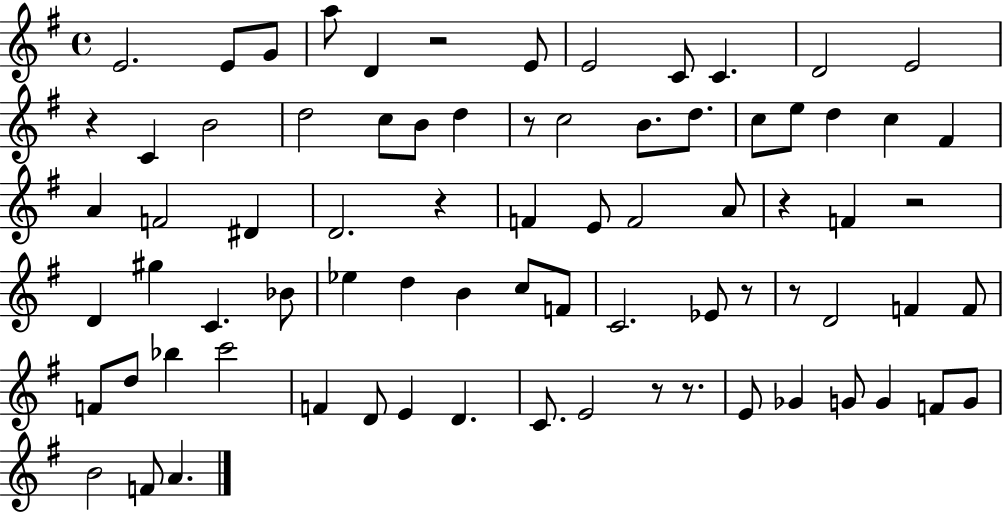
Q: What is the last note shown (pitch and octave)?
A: A4